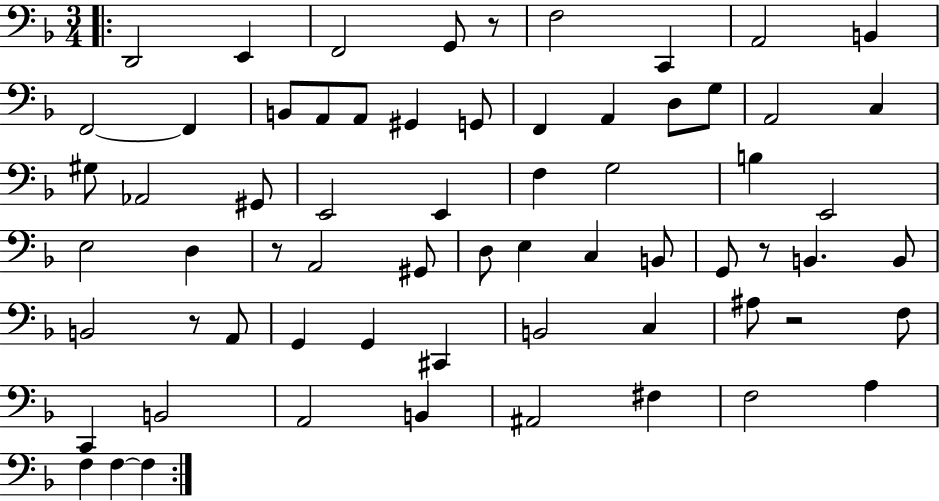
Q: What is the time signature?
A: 3/4